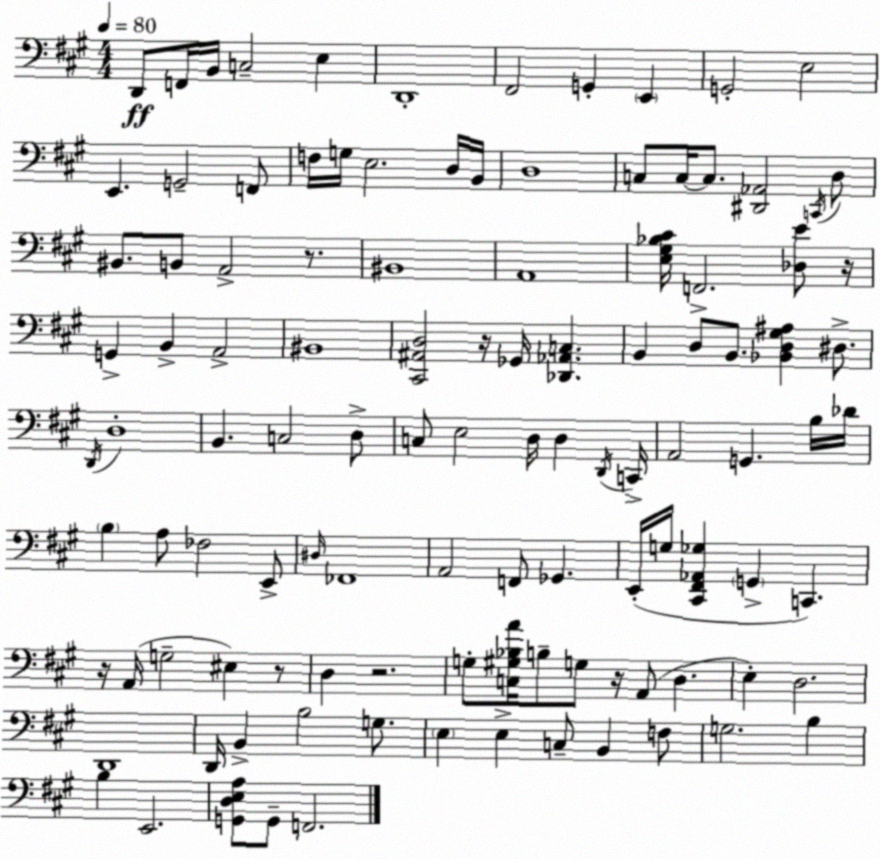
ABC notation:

X:1
T:
M:4/4
L:1/8
Q:1/4=80
K:A clef=bass
!ff!D,, =F,,/2 B,,/2 !tenuto!=C,4 E,2 | .D,,8 | F,,4 .=G,,2 E,,2 | .=G,,4 E,4 |
E,,3 !tenuto!=G,,4 =F,, | =F,/2 =G,/2 E,6 D,/2 B,,/2 | D,8 | =C, =C,/2- =C,3/2 [^D,,_A,,]4 {/=C,,/2} =D, |
^B,,3/2 =B,, !accent!A,,4 z3/2 | ^B,,8 | A,,8 | [E,G,_B,C]/2 !accent!=F,,6 [_D,E] z/2 |
!accent!=G,,2 !accent!B,,2 !accent!A,,4 | ^B,,8 | [C,,^A,,D,]4 z/2 _G,,/2 [_D,,_A,,=C,]3 | B,,2 D, B,,3/2 [_B,,D,G,^A,]2 !accent!^D,3/2 |
{/D,,/2} .D,8 | B,,3 =C,4 !accent!D, | =C, E,4 D,/2 D,2 {/D,,/2} !accent!=C,,/2 | A,,4 =G,,3 B,/2 _D/2 |
B,2 A, _F,4 !accent!E,, | {^D,/2} _F,,8 | A,,4 =F,, _G,,3 | (.E,,/2 =G,/2 [C,,F,,_A,,_G,]2 !accent!=G,,2 =C,,3) |
z/2 (A,,/2 !tenuto!=G,4 ^E,2) z | D,2 z6 | .=G, [=C,^G,_B,A]/2 !tenuto!=B, =G, z/2 (A,, D,3 | .E,2) D,6 |
D,,8 | D,,/2 !accent!B,,2 B,4 =G,3/2 | E,2 !accent!E,2 !tenuto!=C, B,,2 =F, | =G,6 B,2 |
B,2 E,,6 | [=G,,D,E,A,] !tenuto!=G,, =F,,6 |]